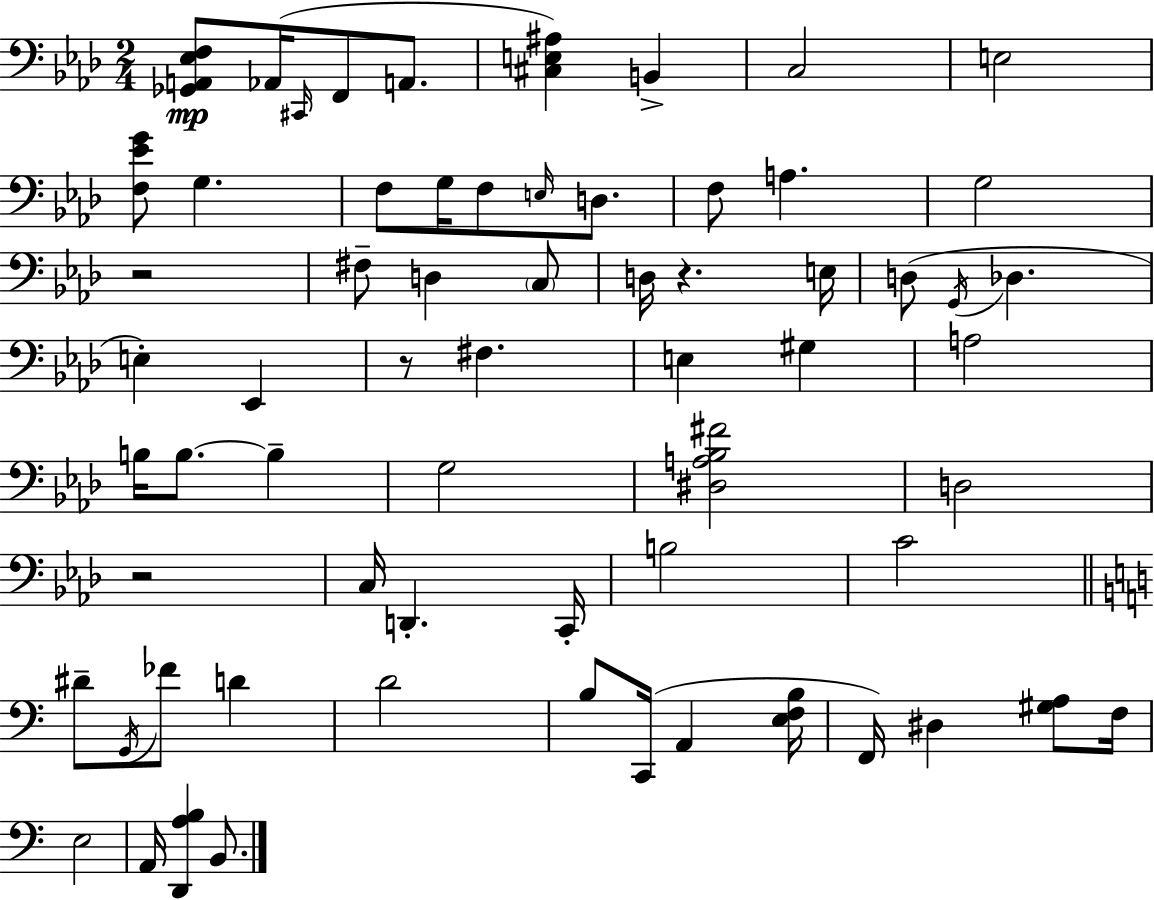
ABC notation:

X:1
T:
M:2/4
L:1/8
K:Fm clef=bass
!mp![_G,,=A,,E,F,] (_A,,/2 {^C,,/2} F,, =A,,3/2 | [^C,=E,^A,]2) !accent!=B,,2 | C,4 | =E,4 |
[F,EG] G,3 | F, G,/2 F, {=E,/2} =D,3/2 | F, =A,3 | G,4 |
z4 | !tenuto!^F, =D,2 C, | =D,/2 z3 =E,/2 | (=D, {/G,,/2} _D,3 |
.=E,2) _E,,2 | z ^F,3 | =E,2 ^G,2 | =A,4 |
=B,/2 =B,3/2- !tenuto!=B,2 | G,4 | [^D,=A,B,^F]4 | =D,4 |
z4 | C,/2 .=D,,3 .C,,/2 | =B,4 | C4 ||
K:C clef=bass
!tenuto!^D {/G,,/2} _F =D2 | D4 | B, (C,,/2 A,,2 [E,F,B,]/2 | F,,/2) ^D,2 [^G,A,] F,/2 |
E,4 | A,,/2 [D,,A,B,]2 B,,3/2 |]